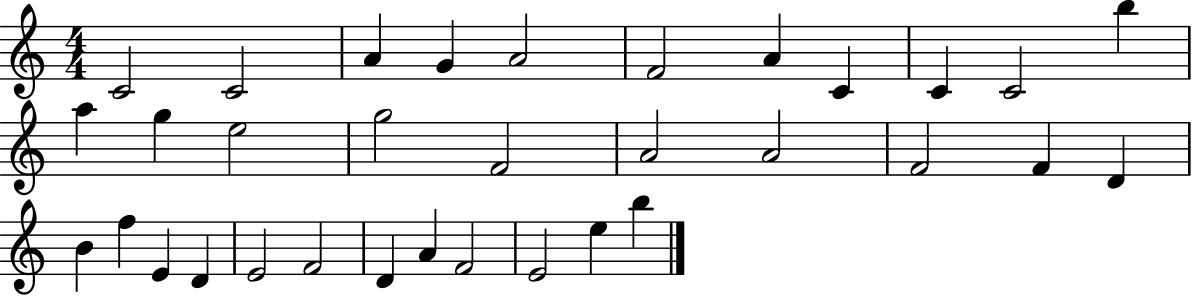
C4/h C4/h A4/q G4/q A4/h F4/h A4/q C4/q C4/q C4/h B5/q A5/q G5/q E5/h G5/h F4/h A4/h A4/h F4/h F4/q D4/q B4/q F5/q E4/q D4/q E4/h F4/h D4/q A4/q F4/h E4/h E5/q B5/q